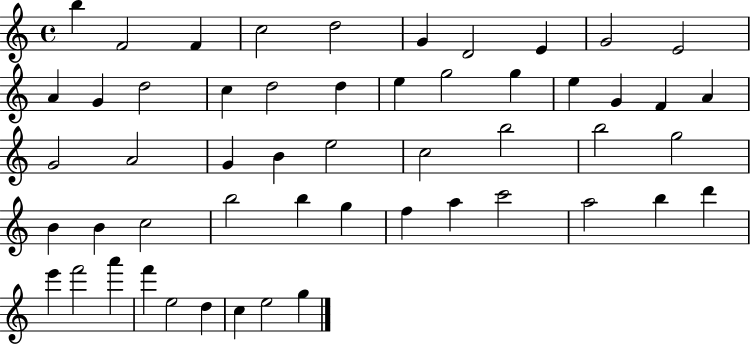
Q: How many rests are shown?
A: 0